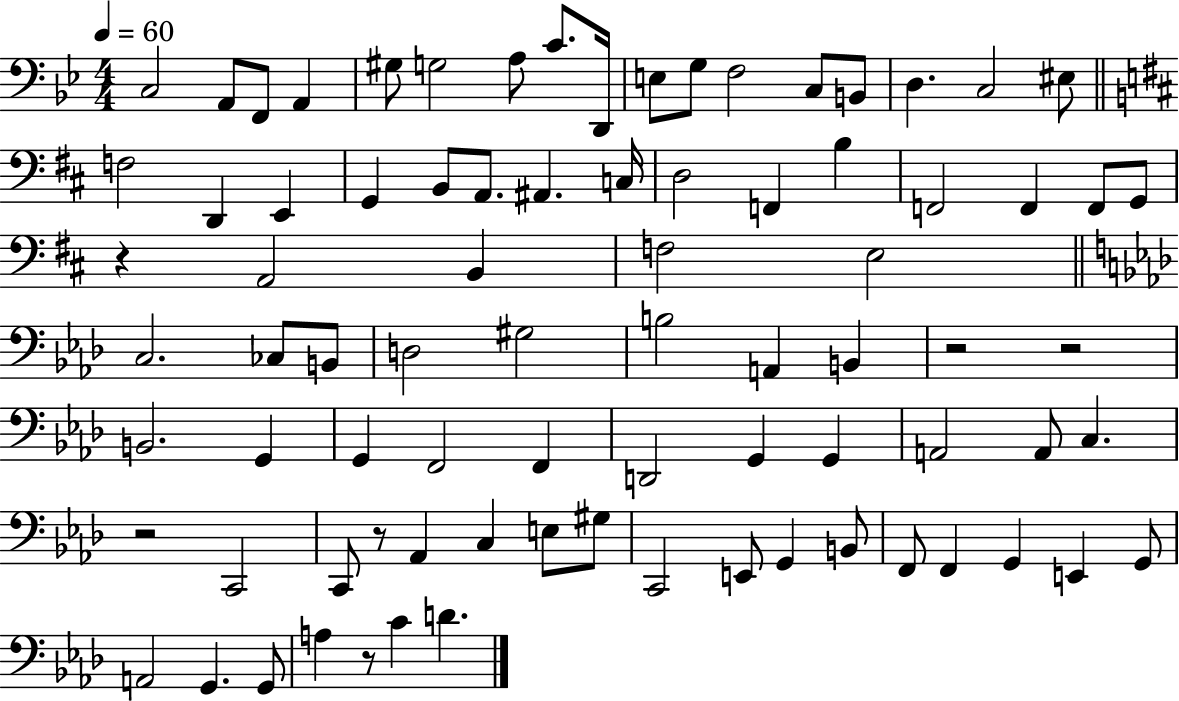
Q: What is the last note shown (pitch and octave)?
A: D4